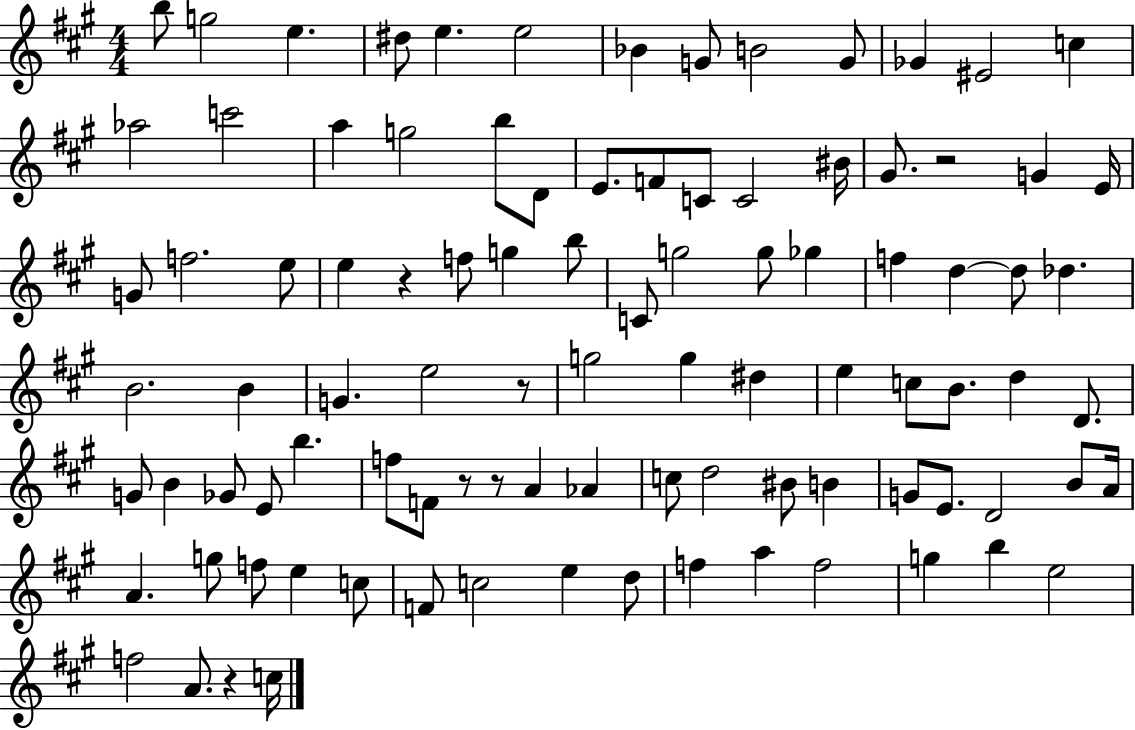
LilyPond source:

{
  \clef treble
  \numericTimeSignature
  \time 4/4
  \key a \major
  b''8 g''2 e''4. | dis''8 e''4. e''2 | bes'4 g'8 b'2 g'8 | ges'4 eis'2 c''4 | \break aes''2 c'''2 | a''4 g''2 b''8 d'8 | e'8. f'8 c'8 c'2 bis'16 | gis'8. r2 g'4 e'16 | \break g'8 f''2. e''8 | e''4 r4 f''8 g''4 b''8 | c'8 g''2 g''8 ges''4 | f''4 d''4~ d''8 des''4. | \break b'2. b'4 | g'4. e''2 r8 | g''2 g''4 dis''4 | e''4 c''8 b'8. d''4 d'8. | \break g'8 b'4 ges'8 e'8 b''4. | f''8 f'8 r8 r8 a'4 aes'4 | c''8 d''2 bis'8 b'4 | g'8 e'8. d'2 b'8 a'16 | \break a'4. g''8 f''8 e''4 c''8 | f'8 c''2 e''4 d''8 | f''4 a''4 f''2 | g''4 b''4 e''2 | \break f''2 a'8. r4 c''16 | \bar "|."
}